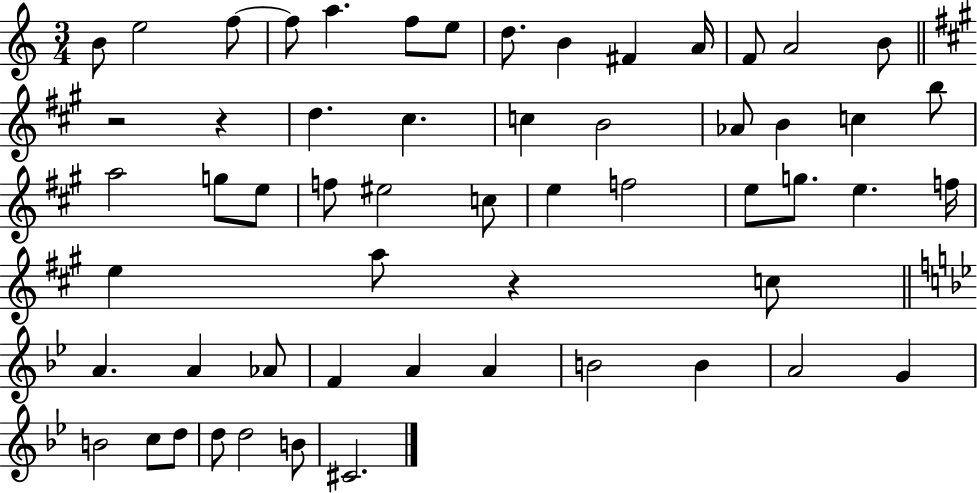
X:1
T:
M:3/4
L:1/8
K:C
B e4 f- | f a3 f e | d3/2 B2 ^F2 A/2 | F A4 B ||
K:A
z4 z2 | d3 c3 | =c2 B4 | _A B2 =c2 b |
a4 =g e | =f ^e4 =c | e2 =f4 | e =g3/2 e3 =f/2 |
e2 a z2 =c ||
K:Bb
A3 A2 _A | F2 A2 A2 | =B4 =B2 | A4 G2 |
=B4 c d | d d4 =B | ^C6 |]